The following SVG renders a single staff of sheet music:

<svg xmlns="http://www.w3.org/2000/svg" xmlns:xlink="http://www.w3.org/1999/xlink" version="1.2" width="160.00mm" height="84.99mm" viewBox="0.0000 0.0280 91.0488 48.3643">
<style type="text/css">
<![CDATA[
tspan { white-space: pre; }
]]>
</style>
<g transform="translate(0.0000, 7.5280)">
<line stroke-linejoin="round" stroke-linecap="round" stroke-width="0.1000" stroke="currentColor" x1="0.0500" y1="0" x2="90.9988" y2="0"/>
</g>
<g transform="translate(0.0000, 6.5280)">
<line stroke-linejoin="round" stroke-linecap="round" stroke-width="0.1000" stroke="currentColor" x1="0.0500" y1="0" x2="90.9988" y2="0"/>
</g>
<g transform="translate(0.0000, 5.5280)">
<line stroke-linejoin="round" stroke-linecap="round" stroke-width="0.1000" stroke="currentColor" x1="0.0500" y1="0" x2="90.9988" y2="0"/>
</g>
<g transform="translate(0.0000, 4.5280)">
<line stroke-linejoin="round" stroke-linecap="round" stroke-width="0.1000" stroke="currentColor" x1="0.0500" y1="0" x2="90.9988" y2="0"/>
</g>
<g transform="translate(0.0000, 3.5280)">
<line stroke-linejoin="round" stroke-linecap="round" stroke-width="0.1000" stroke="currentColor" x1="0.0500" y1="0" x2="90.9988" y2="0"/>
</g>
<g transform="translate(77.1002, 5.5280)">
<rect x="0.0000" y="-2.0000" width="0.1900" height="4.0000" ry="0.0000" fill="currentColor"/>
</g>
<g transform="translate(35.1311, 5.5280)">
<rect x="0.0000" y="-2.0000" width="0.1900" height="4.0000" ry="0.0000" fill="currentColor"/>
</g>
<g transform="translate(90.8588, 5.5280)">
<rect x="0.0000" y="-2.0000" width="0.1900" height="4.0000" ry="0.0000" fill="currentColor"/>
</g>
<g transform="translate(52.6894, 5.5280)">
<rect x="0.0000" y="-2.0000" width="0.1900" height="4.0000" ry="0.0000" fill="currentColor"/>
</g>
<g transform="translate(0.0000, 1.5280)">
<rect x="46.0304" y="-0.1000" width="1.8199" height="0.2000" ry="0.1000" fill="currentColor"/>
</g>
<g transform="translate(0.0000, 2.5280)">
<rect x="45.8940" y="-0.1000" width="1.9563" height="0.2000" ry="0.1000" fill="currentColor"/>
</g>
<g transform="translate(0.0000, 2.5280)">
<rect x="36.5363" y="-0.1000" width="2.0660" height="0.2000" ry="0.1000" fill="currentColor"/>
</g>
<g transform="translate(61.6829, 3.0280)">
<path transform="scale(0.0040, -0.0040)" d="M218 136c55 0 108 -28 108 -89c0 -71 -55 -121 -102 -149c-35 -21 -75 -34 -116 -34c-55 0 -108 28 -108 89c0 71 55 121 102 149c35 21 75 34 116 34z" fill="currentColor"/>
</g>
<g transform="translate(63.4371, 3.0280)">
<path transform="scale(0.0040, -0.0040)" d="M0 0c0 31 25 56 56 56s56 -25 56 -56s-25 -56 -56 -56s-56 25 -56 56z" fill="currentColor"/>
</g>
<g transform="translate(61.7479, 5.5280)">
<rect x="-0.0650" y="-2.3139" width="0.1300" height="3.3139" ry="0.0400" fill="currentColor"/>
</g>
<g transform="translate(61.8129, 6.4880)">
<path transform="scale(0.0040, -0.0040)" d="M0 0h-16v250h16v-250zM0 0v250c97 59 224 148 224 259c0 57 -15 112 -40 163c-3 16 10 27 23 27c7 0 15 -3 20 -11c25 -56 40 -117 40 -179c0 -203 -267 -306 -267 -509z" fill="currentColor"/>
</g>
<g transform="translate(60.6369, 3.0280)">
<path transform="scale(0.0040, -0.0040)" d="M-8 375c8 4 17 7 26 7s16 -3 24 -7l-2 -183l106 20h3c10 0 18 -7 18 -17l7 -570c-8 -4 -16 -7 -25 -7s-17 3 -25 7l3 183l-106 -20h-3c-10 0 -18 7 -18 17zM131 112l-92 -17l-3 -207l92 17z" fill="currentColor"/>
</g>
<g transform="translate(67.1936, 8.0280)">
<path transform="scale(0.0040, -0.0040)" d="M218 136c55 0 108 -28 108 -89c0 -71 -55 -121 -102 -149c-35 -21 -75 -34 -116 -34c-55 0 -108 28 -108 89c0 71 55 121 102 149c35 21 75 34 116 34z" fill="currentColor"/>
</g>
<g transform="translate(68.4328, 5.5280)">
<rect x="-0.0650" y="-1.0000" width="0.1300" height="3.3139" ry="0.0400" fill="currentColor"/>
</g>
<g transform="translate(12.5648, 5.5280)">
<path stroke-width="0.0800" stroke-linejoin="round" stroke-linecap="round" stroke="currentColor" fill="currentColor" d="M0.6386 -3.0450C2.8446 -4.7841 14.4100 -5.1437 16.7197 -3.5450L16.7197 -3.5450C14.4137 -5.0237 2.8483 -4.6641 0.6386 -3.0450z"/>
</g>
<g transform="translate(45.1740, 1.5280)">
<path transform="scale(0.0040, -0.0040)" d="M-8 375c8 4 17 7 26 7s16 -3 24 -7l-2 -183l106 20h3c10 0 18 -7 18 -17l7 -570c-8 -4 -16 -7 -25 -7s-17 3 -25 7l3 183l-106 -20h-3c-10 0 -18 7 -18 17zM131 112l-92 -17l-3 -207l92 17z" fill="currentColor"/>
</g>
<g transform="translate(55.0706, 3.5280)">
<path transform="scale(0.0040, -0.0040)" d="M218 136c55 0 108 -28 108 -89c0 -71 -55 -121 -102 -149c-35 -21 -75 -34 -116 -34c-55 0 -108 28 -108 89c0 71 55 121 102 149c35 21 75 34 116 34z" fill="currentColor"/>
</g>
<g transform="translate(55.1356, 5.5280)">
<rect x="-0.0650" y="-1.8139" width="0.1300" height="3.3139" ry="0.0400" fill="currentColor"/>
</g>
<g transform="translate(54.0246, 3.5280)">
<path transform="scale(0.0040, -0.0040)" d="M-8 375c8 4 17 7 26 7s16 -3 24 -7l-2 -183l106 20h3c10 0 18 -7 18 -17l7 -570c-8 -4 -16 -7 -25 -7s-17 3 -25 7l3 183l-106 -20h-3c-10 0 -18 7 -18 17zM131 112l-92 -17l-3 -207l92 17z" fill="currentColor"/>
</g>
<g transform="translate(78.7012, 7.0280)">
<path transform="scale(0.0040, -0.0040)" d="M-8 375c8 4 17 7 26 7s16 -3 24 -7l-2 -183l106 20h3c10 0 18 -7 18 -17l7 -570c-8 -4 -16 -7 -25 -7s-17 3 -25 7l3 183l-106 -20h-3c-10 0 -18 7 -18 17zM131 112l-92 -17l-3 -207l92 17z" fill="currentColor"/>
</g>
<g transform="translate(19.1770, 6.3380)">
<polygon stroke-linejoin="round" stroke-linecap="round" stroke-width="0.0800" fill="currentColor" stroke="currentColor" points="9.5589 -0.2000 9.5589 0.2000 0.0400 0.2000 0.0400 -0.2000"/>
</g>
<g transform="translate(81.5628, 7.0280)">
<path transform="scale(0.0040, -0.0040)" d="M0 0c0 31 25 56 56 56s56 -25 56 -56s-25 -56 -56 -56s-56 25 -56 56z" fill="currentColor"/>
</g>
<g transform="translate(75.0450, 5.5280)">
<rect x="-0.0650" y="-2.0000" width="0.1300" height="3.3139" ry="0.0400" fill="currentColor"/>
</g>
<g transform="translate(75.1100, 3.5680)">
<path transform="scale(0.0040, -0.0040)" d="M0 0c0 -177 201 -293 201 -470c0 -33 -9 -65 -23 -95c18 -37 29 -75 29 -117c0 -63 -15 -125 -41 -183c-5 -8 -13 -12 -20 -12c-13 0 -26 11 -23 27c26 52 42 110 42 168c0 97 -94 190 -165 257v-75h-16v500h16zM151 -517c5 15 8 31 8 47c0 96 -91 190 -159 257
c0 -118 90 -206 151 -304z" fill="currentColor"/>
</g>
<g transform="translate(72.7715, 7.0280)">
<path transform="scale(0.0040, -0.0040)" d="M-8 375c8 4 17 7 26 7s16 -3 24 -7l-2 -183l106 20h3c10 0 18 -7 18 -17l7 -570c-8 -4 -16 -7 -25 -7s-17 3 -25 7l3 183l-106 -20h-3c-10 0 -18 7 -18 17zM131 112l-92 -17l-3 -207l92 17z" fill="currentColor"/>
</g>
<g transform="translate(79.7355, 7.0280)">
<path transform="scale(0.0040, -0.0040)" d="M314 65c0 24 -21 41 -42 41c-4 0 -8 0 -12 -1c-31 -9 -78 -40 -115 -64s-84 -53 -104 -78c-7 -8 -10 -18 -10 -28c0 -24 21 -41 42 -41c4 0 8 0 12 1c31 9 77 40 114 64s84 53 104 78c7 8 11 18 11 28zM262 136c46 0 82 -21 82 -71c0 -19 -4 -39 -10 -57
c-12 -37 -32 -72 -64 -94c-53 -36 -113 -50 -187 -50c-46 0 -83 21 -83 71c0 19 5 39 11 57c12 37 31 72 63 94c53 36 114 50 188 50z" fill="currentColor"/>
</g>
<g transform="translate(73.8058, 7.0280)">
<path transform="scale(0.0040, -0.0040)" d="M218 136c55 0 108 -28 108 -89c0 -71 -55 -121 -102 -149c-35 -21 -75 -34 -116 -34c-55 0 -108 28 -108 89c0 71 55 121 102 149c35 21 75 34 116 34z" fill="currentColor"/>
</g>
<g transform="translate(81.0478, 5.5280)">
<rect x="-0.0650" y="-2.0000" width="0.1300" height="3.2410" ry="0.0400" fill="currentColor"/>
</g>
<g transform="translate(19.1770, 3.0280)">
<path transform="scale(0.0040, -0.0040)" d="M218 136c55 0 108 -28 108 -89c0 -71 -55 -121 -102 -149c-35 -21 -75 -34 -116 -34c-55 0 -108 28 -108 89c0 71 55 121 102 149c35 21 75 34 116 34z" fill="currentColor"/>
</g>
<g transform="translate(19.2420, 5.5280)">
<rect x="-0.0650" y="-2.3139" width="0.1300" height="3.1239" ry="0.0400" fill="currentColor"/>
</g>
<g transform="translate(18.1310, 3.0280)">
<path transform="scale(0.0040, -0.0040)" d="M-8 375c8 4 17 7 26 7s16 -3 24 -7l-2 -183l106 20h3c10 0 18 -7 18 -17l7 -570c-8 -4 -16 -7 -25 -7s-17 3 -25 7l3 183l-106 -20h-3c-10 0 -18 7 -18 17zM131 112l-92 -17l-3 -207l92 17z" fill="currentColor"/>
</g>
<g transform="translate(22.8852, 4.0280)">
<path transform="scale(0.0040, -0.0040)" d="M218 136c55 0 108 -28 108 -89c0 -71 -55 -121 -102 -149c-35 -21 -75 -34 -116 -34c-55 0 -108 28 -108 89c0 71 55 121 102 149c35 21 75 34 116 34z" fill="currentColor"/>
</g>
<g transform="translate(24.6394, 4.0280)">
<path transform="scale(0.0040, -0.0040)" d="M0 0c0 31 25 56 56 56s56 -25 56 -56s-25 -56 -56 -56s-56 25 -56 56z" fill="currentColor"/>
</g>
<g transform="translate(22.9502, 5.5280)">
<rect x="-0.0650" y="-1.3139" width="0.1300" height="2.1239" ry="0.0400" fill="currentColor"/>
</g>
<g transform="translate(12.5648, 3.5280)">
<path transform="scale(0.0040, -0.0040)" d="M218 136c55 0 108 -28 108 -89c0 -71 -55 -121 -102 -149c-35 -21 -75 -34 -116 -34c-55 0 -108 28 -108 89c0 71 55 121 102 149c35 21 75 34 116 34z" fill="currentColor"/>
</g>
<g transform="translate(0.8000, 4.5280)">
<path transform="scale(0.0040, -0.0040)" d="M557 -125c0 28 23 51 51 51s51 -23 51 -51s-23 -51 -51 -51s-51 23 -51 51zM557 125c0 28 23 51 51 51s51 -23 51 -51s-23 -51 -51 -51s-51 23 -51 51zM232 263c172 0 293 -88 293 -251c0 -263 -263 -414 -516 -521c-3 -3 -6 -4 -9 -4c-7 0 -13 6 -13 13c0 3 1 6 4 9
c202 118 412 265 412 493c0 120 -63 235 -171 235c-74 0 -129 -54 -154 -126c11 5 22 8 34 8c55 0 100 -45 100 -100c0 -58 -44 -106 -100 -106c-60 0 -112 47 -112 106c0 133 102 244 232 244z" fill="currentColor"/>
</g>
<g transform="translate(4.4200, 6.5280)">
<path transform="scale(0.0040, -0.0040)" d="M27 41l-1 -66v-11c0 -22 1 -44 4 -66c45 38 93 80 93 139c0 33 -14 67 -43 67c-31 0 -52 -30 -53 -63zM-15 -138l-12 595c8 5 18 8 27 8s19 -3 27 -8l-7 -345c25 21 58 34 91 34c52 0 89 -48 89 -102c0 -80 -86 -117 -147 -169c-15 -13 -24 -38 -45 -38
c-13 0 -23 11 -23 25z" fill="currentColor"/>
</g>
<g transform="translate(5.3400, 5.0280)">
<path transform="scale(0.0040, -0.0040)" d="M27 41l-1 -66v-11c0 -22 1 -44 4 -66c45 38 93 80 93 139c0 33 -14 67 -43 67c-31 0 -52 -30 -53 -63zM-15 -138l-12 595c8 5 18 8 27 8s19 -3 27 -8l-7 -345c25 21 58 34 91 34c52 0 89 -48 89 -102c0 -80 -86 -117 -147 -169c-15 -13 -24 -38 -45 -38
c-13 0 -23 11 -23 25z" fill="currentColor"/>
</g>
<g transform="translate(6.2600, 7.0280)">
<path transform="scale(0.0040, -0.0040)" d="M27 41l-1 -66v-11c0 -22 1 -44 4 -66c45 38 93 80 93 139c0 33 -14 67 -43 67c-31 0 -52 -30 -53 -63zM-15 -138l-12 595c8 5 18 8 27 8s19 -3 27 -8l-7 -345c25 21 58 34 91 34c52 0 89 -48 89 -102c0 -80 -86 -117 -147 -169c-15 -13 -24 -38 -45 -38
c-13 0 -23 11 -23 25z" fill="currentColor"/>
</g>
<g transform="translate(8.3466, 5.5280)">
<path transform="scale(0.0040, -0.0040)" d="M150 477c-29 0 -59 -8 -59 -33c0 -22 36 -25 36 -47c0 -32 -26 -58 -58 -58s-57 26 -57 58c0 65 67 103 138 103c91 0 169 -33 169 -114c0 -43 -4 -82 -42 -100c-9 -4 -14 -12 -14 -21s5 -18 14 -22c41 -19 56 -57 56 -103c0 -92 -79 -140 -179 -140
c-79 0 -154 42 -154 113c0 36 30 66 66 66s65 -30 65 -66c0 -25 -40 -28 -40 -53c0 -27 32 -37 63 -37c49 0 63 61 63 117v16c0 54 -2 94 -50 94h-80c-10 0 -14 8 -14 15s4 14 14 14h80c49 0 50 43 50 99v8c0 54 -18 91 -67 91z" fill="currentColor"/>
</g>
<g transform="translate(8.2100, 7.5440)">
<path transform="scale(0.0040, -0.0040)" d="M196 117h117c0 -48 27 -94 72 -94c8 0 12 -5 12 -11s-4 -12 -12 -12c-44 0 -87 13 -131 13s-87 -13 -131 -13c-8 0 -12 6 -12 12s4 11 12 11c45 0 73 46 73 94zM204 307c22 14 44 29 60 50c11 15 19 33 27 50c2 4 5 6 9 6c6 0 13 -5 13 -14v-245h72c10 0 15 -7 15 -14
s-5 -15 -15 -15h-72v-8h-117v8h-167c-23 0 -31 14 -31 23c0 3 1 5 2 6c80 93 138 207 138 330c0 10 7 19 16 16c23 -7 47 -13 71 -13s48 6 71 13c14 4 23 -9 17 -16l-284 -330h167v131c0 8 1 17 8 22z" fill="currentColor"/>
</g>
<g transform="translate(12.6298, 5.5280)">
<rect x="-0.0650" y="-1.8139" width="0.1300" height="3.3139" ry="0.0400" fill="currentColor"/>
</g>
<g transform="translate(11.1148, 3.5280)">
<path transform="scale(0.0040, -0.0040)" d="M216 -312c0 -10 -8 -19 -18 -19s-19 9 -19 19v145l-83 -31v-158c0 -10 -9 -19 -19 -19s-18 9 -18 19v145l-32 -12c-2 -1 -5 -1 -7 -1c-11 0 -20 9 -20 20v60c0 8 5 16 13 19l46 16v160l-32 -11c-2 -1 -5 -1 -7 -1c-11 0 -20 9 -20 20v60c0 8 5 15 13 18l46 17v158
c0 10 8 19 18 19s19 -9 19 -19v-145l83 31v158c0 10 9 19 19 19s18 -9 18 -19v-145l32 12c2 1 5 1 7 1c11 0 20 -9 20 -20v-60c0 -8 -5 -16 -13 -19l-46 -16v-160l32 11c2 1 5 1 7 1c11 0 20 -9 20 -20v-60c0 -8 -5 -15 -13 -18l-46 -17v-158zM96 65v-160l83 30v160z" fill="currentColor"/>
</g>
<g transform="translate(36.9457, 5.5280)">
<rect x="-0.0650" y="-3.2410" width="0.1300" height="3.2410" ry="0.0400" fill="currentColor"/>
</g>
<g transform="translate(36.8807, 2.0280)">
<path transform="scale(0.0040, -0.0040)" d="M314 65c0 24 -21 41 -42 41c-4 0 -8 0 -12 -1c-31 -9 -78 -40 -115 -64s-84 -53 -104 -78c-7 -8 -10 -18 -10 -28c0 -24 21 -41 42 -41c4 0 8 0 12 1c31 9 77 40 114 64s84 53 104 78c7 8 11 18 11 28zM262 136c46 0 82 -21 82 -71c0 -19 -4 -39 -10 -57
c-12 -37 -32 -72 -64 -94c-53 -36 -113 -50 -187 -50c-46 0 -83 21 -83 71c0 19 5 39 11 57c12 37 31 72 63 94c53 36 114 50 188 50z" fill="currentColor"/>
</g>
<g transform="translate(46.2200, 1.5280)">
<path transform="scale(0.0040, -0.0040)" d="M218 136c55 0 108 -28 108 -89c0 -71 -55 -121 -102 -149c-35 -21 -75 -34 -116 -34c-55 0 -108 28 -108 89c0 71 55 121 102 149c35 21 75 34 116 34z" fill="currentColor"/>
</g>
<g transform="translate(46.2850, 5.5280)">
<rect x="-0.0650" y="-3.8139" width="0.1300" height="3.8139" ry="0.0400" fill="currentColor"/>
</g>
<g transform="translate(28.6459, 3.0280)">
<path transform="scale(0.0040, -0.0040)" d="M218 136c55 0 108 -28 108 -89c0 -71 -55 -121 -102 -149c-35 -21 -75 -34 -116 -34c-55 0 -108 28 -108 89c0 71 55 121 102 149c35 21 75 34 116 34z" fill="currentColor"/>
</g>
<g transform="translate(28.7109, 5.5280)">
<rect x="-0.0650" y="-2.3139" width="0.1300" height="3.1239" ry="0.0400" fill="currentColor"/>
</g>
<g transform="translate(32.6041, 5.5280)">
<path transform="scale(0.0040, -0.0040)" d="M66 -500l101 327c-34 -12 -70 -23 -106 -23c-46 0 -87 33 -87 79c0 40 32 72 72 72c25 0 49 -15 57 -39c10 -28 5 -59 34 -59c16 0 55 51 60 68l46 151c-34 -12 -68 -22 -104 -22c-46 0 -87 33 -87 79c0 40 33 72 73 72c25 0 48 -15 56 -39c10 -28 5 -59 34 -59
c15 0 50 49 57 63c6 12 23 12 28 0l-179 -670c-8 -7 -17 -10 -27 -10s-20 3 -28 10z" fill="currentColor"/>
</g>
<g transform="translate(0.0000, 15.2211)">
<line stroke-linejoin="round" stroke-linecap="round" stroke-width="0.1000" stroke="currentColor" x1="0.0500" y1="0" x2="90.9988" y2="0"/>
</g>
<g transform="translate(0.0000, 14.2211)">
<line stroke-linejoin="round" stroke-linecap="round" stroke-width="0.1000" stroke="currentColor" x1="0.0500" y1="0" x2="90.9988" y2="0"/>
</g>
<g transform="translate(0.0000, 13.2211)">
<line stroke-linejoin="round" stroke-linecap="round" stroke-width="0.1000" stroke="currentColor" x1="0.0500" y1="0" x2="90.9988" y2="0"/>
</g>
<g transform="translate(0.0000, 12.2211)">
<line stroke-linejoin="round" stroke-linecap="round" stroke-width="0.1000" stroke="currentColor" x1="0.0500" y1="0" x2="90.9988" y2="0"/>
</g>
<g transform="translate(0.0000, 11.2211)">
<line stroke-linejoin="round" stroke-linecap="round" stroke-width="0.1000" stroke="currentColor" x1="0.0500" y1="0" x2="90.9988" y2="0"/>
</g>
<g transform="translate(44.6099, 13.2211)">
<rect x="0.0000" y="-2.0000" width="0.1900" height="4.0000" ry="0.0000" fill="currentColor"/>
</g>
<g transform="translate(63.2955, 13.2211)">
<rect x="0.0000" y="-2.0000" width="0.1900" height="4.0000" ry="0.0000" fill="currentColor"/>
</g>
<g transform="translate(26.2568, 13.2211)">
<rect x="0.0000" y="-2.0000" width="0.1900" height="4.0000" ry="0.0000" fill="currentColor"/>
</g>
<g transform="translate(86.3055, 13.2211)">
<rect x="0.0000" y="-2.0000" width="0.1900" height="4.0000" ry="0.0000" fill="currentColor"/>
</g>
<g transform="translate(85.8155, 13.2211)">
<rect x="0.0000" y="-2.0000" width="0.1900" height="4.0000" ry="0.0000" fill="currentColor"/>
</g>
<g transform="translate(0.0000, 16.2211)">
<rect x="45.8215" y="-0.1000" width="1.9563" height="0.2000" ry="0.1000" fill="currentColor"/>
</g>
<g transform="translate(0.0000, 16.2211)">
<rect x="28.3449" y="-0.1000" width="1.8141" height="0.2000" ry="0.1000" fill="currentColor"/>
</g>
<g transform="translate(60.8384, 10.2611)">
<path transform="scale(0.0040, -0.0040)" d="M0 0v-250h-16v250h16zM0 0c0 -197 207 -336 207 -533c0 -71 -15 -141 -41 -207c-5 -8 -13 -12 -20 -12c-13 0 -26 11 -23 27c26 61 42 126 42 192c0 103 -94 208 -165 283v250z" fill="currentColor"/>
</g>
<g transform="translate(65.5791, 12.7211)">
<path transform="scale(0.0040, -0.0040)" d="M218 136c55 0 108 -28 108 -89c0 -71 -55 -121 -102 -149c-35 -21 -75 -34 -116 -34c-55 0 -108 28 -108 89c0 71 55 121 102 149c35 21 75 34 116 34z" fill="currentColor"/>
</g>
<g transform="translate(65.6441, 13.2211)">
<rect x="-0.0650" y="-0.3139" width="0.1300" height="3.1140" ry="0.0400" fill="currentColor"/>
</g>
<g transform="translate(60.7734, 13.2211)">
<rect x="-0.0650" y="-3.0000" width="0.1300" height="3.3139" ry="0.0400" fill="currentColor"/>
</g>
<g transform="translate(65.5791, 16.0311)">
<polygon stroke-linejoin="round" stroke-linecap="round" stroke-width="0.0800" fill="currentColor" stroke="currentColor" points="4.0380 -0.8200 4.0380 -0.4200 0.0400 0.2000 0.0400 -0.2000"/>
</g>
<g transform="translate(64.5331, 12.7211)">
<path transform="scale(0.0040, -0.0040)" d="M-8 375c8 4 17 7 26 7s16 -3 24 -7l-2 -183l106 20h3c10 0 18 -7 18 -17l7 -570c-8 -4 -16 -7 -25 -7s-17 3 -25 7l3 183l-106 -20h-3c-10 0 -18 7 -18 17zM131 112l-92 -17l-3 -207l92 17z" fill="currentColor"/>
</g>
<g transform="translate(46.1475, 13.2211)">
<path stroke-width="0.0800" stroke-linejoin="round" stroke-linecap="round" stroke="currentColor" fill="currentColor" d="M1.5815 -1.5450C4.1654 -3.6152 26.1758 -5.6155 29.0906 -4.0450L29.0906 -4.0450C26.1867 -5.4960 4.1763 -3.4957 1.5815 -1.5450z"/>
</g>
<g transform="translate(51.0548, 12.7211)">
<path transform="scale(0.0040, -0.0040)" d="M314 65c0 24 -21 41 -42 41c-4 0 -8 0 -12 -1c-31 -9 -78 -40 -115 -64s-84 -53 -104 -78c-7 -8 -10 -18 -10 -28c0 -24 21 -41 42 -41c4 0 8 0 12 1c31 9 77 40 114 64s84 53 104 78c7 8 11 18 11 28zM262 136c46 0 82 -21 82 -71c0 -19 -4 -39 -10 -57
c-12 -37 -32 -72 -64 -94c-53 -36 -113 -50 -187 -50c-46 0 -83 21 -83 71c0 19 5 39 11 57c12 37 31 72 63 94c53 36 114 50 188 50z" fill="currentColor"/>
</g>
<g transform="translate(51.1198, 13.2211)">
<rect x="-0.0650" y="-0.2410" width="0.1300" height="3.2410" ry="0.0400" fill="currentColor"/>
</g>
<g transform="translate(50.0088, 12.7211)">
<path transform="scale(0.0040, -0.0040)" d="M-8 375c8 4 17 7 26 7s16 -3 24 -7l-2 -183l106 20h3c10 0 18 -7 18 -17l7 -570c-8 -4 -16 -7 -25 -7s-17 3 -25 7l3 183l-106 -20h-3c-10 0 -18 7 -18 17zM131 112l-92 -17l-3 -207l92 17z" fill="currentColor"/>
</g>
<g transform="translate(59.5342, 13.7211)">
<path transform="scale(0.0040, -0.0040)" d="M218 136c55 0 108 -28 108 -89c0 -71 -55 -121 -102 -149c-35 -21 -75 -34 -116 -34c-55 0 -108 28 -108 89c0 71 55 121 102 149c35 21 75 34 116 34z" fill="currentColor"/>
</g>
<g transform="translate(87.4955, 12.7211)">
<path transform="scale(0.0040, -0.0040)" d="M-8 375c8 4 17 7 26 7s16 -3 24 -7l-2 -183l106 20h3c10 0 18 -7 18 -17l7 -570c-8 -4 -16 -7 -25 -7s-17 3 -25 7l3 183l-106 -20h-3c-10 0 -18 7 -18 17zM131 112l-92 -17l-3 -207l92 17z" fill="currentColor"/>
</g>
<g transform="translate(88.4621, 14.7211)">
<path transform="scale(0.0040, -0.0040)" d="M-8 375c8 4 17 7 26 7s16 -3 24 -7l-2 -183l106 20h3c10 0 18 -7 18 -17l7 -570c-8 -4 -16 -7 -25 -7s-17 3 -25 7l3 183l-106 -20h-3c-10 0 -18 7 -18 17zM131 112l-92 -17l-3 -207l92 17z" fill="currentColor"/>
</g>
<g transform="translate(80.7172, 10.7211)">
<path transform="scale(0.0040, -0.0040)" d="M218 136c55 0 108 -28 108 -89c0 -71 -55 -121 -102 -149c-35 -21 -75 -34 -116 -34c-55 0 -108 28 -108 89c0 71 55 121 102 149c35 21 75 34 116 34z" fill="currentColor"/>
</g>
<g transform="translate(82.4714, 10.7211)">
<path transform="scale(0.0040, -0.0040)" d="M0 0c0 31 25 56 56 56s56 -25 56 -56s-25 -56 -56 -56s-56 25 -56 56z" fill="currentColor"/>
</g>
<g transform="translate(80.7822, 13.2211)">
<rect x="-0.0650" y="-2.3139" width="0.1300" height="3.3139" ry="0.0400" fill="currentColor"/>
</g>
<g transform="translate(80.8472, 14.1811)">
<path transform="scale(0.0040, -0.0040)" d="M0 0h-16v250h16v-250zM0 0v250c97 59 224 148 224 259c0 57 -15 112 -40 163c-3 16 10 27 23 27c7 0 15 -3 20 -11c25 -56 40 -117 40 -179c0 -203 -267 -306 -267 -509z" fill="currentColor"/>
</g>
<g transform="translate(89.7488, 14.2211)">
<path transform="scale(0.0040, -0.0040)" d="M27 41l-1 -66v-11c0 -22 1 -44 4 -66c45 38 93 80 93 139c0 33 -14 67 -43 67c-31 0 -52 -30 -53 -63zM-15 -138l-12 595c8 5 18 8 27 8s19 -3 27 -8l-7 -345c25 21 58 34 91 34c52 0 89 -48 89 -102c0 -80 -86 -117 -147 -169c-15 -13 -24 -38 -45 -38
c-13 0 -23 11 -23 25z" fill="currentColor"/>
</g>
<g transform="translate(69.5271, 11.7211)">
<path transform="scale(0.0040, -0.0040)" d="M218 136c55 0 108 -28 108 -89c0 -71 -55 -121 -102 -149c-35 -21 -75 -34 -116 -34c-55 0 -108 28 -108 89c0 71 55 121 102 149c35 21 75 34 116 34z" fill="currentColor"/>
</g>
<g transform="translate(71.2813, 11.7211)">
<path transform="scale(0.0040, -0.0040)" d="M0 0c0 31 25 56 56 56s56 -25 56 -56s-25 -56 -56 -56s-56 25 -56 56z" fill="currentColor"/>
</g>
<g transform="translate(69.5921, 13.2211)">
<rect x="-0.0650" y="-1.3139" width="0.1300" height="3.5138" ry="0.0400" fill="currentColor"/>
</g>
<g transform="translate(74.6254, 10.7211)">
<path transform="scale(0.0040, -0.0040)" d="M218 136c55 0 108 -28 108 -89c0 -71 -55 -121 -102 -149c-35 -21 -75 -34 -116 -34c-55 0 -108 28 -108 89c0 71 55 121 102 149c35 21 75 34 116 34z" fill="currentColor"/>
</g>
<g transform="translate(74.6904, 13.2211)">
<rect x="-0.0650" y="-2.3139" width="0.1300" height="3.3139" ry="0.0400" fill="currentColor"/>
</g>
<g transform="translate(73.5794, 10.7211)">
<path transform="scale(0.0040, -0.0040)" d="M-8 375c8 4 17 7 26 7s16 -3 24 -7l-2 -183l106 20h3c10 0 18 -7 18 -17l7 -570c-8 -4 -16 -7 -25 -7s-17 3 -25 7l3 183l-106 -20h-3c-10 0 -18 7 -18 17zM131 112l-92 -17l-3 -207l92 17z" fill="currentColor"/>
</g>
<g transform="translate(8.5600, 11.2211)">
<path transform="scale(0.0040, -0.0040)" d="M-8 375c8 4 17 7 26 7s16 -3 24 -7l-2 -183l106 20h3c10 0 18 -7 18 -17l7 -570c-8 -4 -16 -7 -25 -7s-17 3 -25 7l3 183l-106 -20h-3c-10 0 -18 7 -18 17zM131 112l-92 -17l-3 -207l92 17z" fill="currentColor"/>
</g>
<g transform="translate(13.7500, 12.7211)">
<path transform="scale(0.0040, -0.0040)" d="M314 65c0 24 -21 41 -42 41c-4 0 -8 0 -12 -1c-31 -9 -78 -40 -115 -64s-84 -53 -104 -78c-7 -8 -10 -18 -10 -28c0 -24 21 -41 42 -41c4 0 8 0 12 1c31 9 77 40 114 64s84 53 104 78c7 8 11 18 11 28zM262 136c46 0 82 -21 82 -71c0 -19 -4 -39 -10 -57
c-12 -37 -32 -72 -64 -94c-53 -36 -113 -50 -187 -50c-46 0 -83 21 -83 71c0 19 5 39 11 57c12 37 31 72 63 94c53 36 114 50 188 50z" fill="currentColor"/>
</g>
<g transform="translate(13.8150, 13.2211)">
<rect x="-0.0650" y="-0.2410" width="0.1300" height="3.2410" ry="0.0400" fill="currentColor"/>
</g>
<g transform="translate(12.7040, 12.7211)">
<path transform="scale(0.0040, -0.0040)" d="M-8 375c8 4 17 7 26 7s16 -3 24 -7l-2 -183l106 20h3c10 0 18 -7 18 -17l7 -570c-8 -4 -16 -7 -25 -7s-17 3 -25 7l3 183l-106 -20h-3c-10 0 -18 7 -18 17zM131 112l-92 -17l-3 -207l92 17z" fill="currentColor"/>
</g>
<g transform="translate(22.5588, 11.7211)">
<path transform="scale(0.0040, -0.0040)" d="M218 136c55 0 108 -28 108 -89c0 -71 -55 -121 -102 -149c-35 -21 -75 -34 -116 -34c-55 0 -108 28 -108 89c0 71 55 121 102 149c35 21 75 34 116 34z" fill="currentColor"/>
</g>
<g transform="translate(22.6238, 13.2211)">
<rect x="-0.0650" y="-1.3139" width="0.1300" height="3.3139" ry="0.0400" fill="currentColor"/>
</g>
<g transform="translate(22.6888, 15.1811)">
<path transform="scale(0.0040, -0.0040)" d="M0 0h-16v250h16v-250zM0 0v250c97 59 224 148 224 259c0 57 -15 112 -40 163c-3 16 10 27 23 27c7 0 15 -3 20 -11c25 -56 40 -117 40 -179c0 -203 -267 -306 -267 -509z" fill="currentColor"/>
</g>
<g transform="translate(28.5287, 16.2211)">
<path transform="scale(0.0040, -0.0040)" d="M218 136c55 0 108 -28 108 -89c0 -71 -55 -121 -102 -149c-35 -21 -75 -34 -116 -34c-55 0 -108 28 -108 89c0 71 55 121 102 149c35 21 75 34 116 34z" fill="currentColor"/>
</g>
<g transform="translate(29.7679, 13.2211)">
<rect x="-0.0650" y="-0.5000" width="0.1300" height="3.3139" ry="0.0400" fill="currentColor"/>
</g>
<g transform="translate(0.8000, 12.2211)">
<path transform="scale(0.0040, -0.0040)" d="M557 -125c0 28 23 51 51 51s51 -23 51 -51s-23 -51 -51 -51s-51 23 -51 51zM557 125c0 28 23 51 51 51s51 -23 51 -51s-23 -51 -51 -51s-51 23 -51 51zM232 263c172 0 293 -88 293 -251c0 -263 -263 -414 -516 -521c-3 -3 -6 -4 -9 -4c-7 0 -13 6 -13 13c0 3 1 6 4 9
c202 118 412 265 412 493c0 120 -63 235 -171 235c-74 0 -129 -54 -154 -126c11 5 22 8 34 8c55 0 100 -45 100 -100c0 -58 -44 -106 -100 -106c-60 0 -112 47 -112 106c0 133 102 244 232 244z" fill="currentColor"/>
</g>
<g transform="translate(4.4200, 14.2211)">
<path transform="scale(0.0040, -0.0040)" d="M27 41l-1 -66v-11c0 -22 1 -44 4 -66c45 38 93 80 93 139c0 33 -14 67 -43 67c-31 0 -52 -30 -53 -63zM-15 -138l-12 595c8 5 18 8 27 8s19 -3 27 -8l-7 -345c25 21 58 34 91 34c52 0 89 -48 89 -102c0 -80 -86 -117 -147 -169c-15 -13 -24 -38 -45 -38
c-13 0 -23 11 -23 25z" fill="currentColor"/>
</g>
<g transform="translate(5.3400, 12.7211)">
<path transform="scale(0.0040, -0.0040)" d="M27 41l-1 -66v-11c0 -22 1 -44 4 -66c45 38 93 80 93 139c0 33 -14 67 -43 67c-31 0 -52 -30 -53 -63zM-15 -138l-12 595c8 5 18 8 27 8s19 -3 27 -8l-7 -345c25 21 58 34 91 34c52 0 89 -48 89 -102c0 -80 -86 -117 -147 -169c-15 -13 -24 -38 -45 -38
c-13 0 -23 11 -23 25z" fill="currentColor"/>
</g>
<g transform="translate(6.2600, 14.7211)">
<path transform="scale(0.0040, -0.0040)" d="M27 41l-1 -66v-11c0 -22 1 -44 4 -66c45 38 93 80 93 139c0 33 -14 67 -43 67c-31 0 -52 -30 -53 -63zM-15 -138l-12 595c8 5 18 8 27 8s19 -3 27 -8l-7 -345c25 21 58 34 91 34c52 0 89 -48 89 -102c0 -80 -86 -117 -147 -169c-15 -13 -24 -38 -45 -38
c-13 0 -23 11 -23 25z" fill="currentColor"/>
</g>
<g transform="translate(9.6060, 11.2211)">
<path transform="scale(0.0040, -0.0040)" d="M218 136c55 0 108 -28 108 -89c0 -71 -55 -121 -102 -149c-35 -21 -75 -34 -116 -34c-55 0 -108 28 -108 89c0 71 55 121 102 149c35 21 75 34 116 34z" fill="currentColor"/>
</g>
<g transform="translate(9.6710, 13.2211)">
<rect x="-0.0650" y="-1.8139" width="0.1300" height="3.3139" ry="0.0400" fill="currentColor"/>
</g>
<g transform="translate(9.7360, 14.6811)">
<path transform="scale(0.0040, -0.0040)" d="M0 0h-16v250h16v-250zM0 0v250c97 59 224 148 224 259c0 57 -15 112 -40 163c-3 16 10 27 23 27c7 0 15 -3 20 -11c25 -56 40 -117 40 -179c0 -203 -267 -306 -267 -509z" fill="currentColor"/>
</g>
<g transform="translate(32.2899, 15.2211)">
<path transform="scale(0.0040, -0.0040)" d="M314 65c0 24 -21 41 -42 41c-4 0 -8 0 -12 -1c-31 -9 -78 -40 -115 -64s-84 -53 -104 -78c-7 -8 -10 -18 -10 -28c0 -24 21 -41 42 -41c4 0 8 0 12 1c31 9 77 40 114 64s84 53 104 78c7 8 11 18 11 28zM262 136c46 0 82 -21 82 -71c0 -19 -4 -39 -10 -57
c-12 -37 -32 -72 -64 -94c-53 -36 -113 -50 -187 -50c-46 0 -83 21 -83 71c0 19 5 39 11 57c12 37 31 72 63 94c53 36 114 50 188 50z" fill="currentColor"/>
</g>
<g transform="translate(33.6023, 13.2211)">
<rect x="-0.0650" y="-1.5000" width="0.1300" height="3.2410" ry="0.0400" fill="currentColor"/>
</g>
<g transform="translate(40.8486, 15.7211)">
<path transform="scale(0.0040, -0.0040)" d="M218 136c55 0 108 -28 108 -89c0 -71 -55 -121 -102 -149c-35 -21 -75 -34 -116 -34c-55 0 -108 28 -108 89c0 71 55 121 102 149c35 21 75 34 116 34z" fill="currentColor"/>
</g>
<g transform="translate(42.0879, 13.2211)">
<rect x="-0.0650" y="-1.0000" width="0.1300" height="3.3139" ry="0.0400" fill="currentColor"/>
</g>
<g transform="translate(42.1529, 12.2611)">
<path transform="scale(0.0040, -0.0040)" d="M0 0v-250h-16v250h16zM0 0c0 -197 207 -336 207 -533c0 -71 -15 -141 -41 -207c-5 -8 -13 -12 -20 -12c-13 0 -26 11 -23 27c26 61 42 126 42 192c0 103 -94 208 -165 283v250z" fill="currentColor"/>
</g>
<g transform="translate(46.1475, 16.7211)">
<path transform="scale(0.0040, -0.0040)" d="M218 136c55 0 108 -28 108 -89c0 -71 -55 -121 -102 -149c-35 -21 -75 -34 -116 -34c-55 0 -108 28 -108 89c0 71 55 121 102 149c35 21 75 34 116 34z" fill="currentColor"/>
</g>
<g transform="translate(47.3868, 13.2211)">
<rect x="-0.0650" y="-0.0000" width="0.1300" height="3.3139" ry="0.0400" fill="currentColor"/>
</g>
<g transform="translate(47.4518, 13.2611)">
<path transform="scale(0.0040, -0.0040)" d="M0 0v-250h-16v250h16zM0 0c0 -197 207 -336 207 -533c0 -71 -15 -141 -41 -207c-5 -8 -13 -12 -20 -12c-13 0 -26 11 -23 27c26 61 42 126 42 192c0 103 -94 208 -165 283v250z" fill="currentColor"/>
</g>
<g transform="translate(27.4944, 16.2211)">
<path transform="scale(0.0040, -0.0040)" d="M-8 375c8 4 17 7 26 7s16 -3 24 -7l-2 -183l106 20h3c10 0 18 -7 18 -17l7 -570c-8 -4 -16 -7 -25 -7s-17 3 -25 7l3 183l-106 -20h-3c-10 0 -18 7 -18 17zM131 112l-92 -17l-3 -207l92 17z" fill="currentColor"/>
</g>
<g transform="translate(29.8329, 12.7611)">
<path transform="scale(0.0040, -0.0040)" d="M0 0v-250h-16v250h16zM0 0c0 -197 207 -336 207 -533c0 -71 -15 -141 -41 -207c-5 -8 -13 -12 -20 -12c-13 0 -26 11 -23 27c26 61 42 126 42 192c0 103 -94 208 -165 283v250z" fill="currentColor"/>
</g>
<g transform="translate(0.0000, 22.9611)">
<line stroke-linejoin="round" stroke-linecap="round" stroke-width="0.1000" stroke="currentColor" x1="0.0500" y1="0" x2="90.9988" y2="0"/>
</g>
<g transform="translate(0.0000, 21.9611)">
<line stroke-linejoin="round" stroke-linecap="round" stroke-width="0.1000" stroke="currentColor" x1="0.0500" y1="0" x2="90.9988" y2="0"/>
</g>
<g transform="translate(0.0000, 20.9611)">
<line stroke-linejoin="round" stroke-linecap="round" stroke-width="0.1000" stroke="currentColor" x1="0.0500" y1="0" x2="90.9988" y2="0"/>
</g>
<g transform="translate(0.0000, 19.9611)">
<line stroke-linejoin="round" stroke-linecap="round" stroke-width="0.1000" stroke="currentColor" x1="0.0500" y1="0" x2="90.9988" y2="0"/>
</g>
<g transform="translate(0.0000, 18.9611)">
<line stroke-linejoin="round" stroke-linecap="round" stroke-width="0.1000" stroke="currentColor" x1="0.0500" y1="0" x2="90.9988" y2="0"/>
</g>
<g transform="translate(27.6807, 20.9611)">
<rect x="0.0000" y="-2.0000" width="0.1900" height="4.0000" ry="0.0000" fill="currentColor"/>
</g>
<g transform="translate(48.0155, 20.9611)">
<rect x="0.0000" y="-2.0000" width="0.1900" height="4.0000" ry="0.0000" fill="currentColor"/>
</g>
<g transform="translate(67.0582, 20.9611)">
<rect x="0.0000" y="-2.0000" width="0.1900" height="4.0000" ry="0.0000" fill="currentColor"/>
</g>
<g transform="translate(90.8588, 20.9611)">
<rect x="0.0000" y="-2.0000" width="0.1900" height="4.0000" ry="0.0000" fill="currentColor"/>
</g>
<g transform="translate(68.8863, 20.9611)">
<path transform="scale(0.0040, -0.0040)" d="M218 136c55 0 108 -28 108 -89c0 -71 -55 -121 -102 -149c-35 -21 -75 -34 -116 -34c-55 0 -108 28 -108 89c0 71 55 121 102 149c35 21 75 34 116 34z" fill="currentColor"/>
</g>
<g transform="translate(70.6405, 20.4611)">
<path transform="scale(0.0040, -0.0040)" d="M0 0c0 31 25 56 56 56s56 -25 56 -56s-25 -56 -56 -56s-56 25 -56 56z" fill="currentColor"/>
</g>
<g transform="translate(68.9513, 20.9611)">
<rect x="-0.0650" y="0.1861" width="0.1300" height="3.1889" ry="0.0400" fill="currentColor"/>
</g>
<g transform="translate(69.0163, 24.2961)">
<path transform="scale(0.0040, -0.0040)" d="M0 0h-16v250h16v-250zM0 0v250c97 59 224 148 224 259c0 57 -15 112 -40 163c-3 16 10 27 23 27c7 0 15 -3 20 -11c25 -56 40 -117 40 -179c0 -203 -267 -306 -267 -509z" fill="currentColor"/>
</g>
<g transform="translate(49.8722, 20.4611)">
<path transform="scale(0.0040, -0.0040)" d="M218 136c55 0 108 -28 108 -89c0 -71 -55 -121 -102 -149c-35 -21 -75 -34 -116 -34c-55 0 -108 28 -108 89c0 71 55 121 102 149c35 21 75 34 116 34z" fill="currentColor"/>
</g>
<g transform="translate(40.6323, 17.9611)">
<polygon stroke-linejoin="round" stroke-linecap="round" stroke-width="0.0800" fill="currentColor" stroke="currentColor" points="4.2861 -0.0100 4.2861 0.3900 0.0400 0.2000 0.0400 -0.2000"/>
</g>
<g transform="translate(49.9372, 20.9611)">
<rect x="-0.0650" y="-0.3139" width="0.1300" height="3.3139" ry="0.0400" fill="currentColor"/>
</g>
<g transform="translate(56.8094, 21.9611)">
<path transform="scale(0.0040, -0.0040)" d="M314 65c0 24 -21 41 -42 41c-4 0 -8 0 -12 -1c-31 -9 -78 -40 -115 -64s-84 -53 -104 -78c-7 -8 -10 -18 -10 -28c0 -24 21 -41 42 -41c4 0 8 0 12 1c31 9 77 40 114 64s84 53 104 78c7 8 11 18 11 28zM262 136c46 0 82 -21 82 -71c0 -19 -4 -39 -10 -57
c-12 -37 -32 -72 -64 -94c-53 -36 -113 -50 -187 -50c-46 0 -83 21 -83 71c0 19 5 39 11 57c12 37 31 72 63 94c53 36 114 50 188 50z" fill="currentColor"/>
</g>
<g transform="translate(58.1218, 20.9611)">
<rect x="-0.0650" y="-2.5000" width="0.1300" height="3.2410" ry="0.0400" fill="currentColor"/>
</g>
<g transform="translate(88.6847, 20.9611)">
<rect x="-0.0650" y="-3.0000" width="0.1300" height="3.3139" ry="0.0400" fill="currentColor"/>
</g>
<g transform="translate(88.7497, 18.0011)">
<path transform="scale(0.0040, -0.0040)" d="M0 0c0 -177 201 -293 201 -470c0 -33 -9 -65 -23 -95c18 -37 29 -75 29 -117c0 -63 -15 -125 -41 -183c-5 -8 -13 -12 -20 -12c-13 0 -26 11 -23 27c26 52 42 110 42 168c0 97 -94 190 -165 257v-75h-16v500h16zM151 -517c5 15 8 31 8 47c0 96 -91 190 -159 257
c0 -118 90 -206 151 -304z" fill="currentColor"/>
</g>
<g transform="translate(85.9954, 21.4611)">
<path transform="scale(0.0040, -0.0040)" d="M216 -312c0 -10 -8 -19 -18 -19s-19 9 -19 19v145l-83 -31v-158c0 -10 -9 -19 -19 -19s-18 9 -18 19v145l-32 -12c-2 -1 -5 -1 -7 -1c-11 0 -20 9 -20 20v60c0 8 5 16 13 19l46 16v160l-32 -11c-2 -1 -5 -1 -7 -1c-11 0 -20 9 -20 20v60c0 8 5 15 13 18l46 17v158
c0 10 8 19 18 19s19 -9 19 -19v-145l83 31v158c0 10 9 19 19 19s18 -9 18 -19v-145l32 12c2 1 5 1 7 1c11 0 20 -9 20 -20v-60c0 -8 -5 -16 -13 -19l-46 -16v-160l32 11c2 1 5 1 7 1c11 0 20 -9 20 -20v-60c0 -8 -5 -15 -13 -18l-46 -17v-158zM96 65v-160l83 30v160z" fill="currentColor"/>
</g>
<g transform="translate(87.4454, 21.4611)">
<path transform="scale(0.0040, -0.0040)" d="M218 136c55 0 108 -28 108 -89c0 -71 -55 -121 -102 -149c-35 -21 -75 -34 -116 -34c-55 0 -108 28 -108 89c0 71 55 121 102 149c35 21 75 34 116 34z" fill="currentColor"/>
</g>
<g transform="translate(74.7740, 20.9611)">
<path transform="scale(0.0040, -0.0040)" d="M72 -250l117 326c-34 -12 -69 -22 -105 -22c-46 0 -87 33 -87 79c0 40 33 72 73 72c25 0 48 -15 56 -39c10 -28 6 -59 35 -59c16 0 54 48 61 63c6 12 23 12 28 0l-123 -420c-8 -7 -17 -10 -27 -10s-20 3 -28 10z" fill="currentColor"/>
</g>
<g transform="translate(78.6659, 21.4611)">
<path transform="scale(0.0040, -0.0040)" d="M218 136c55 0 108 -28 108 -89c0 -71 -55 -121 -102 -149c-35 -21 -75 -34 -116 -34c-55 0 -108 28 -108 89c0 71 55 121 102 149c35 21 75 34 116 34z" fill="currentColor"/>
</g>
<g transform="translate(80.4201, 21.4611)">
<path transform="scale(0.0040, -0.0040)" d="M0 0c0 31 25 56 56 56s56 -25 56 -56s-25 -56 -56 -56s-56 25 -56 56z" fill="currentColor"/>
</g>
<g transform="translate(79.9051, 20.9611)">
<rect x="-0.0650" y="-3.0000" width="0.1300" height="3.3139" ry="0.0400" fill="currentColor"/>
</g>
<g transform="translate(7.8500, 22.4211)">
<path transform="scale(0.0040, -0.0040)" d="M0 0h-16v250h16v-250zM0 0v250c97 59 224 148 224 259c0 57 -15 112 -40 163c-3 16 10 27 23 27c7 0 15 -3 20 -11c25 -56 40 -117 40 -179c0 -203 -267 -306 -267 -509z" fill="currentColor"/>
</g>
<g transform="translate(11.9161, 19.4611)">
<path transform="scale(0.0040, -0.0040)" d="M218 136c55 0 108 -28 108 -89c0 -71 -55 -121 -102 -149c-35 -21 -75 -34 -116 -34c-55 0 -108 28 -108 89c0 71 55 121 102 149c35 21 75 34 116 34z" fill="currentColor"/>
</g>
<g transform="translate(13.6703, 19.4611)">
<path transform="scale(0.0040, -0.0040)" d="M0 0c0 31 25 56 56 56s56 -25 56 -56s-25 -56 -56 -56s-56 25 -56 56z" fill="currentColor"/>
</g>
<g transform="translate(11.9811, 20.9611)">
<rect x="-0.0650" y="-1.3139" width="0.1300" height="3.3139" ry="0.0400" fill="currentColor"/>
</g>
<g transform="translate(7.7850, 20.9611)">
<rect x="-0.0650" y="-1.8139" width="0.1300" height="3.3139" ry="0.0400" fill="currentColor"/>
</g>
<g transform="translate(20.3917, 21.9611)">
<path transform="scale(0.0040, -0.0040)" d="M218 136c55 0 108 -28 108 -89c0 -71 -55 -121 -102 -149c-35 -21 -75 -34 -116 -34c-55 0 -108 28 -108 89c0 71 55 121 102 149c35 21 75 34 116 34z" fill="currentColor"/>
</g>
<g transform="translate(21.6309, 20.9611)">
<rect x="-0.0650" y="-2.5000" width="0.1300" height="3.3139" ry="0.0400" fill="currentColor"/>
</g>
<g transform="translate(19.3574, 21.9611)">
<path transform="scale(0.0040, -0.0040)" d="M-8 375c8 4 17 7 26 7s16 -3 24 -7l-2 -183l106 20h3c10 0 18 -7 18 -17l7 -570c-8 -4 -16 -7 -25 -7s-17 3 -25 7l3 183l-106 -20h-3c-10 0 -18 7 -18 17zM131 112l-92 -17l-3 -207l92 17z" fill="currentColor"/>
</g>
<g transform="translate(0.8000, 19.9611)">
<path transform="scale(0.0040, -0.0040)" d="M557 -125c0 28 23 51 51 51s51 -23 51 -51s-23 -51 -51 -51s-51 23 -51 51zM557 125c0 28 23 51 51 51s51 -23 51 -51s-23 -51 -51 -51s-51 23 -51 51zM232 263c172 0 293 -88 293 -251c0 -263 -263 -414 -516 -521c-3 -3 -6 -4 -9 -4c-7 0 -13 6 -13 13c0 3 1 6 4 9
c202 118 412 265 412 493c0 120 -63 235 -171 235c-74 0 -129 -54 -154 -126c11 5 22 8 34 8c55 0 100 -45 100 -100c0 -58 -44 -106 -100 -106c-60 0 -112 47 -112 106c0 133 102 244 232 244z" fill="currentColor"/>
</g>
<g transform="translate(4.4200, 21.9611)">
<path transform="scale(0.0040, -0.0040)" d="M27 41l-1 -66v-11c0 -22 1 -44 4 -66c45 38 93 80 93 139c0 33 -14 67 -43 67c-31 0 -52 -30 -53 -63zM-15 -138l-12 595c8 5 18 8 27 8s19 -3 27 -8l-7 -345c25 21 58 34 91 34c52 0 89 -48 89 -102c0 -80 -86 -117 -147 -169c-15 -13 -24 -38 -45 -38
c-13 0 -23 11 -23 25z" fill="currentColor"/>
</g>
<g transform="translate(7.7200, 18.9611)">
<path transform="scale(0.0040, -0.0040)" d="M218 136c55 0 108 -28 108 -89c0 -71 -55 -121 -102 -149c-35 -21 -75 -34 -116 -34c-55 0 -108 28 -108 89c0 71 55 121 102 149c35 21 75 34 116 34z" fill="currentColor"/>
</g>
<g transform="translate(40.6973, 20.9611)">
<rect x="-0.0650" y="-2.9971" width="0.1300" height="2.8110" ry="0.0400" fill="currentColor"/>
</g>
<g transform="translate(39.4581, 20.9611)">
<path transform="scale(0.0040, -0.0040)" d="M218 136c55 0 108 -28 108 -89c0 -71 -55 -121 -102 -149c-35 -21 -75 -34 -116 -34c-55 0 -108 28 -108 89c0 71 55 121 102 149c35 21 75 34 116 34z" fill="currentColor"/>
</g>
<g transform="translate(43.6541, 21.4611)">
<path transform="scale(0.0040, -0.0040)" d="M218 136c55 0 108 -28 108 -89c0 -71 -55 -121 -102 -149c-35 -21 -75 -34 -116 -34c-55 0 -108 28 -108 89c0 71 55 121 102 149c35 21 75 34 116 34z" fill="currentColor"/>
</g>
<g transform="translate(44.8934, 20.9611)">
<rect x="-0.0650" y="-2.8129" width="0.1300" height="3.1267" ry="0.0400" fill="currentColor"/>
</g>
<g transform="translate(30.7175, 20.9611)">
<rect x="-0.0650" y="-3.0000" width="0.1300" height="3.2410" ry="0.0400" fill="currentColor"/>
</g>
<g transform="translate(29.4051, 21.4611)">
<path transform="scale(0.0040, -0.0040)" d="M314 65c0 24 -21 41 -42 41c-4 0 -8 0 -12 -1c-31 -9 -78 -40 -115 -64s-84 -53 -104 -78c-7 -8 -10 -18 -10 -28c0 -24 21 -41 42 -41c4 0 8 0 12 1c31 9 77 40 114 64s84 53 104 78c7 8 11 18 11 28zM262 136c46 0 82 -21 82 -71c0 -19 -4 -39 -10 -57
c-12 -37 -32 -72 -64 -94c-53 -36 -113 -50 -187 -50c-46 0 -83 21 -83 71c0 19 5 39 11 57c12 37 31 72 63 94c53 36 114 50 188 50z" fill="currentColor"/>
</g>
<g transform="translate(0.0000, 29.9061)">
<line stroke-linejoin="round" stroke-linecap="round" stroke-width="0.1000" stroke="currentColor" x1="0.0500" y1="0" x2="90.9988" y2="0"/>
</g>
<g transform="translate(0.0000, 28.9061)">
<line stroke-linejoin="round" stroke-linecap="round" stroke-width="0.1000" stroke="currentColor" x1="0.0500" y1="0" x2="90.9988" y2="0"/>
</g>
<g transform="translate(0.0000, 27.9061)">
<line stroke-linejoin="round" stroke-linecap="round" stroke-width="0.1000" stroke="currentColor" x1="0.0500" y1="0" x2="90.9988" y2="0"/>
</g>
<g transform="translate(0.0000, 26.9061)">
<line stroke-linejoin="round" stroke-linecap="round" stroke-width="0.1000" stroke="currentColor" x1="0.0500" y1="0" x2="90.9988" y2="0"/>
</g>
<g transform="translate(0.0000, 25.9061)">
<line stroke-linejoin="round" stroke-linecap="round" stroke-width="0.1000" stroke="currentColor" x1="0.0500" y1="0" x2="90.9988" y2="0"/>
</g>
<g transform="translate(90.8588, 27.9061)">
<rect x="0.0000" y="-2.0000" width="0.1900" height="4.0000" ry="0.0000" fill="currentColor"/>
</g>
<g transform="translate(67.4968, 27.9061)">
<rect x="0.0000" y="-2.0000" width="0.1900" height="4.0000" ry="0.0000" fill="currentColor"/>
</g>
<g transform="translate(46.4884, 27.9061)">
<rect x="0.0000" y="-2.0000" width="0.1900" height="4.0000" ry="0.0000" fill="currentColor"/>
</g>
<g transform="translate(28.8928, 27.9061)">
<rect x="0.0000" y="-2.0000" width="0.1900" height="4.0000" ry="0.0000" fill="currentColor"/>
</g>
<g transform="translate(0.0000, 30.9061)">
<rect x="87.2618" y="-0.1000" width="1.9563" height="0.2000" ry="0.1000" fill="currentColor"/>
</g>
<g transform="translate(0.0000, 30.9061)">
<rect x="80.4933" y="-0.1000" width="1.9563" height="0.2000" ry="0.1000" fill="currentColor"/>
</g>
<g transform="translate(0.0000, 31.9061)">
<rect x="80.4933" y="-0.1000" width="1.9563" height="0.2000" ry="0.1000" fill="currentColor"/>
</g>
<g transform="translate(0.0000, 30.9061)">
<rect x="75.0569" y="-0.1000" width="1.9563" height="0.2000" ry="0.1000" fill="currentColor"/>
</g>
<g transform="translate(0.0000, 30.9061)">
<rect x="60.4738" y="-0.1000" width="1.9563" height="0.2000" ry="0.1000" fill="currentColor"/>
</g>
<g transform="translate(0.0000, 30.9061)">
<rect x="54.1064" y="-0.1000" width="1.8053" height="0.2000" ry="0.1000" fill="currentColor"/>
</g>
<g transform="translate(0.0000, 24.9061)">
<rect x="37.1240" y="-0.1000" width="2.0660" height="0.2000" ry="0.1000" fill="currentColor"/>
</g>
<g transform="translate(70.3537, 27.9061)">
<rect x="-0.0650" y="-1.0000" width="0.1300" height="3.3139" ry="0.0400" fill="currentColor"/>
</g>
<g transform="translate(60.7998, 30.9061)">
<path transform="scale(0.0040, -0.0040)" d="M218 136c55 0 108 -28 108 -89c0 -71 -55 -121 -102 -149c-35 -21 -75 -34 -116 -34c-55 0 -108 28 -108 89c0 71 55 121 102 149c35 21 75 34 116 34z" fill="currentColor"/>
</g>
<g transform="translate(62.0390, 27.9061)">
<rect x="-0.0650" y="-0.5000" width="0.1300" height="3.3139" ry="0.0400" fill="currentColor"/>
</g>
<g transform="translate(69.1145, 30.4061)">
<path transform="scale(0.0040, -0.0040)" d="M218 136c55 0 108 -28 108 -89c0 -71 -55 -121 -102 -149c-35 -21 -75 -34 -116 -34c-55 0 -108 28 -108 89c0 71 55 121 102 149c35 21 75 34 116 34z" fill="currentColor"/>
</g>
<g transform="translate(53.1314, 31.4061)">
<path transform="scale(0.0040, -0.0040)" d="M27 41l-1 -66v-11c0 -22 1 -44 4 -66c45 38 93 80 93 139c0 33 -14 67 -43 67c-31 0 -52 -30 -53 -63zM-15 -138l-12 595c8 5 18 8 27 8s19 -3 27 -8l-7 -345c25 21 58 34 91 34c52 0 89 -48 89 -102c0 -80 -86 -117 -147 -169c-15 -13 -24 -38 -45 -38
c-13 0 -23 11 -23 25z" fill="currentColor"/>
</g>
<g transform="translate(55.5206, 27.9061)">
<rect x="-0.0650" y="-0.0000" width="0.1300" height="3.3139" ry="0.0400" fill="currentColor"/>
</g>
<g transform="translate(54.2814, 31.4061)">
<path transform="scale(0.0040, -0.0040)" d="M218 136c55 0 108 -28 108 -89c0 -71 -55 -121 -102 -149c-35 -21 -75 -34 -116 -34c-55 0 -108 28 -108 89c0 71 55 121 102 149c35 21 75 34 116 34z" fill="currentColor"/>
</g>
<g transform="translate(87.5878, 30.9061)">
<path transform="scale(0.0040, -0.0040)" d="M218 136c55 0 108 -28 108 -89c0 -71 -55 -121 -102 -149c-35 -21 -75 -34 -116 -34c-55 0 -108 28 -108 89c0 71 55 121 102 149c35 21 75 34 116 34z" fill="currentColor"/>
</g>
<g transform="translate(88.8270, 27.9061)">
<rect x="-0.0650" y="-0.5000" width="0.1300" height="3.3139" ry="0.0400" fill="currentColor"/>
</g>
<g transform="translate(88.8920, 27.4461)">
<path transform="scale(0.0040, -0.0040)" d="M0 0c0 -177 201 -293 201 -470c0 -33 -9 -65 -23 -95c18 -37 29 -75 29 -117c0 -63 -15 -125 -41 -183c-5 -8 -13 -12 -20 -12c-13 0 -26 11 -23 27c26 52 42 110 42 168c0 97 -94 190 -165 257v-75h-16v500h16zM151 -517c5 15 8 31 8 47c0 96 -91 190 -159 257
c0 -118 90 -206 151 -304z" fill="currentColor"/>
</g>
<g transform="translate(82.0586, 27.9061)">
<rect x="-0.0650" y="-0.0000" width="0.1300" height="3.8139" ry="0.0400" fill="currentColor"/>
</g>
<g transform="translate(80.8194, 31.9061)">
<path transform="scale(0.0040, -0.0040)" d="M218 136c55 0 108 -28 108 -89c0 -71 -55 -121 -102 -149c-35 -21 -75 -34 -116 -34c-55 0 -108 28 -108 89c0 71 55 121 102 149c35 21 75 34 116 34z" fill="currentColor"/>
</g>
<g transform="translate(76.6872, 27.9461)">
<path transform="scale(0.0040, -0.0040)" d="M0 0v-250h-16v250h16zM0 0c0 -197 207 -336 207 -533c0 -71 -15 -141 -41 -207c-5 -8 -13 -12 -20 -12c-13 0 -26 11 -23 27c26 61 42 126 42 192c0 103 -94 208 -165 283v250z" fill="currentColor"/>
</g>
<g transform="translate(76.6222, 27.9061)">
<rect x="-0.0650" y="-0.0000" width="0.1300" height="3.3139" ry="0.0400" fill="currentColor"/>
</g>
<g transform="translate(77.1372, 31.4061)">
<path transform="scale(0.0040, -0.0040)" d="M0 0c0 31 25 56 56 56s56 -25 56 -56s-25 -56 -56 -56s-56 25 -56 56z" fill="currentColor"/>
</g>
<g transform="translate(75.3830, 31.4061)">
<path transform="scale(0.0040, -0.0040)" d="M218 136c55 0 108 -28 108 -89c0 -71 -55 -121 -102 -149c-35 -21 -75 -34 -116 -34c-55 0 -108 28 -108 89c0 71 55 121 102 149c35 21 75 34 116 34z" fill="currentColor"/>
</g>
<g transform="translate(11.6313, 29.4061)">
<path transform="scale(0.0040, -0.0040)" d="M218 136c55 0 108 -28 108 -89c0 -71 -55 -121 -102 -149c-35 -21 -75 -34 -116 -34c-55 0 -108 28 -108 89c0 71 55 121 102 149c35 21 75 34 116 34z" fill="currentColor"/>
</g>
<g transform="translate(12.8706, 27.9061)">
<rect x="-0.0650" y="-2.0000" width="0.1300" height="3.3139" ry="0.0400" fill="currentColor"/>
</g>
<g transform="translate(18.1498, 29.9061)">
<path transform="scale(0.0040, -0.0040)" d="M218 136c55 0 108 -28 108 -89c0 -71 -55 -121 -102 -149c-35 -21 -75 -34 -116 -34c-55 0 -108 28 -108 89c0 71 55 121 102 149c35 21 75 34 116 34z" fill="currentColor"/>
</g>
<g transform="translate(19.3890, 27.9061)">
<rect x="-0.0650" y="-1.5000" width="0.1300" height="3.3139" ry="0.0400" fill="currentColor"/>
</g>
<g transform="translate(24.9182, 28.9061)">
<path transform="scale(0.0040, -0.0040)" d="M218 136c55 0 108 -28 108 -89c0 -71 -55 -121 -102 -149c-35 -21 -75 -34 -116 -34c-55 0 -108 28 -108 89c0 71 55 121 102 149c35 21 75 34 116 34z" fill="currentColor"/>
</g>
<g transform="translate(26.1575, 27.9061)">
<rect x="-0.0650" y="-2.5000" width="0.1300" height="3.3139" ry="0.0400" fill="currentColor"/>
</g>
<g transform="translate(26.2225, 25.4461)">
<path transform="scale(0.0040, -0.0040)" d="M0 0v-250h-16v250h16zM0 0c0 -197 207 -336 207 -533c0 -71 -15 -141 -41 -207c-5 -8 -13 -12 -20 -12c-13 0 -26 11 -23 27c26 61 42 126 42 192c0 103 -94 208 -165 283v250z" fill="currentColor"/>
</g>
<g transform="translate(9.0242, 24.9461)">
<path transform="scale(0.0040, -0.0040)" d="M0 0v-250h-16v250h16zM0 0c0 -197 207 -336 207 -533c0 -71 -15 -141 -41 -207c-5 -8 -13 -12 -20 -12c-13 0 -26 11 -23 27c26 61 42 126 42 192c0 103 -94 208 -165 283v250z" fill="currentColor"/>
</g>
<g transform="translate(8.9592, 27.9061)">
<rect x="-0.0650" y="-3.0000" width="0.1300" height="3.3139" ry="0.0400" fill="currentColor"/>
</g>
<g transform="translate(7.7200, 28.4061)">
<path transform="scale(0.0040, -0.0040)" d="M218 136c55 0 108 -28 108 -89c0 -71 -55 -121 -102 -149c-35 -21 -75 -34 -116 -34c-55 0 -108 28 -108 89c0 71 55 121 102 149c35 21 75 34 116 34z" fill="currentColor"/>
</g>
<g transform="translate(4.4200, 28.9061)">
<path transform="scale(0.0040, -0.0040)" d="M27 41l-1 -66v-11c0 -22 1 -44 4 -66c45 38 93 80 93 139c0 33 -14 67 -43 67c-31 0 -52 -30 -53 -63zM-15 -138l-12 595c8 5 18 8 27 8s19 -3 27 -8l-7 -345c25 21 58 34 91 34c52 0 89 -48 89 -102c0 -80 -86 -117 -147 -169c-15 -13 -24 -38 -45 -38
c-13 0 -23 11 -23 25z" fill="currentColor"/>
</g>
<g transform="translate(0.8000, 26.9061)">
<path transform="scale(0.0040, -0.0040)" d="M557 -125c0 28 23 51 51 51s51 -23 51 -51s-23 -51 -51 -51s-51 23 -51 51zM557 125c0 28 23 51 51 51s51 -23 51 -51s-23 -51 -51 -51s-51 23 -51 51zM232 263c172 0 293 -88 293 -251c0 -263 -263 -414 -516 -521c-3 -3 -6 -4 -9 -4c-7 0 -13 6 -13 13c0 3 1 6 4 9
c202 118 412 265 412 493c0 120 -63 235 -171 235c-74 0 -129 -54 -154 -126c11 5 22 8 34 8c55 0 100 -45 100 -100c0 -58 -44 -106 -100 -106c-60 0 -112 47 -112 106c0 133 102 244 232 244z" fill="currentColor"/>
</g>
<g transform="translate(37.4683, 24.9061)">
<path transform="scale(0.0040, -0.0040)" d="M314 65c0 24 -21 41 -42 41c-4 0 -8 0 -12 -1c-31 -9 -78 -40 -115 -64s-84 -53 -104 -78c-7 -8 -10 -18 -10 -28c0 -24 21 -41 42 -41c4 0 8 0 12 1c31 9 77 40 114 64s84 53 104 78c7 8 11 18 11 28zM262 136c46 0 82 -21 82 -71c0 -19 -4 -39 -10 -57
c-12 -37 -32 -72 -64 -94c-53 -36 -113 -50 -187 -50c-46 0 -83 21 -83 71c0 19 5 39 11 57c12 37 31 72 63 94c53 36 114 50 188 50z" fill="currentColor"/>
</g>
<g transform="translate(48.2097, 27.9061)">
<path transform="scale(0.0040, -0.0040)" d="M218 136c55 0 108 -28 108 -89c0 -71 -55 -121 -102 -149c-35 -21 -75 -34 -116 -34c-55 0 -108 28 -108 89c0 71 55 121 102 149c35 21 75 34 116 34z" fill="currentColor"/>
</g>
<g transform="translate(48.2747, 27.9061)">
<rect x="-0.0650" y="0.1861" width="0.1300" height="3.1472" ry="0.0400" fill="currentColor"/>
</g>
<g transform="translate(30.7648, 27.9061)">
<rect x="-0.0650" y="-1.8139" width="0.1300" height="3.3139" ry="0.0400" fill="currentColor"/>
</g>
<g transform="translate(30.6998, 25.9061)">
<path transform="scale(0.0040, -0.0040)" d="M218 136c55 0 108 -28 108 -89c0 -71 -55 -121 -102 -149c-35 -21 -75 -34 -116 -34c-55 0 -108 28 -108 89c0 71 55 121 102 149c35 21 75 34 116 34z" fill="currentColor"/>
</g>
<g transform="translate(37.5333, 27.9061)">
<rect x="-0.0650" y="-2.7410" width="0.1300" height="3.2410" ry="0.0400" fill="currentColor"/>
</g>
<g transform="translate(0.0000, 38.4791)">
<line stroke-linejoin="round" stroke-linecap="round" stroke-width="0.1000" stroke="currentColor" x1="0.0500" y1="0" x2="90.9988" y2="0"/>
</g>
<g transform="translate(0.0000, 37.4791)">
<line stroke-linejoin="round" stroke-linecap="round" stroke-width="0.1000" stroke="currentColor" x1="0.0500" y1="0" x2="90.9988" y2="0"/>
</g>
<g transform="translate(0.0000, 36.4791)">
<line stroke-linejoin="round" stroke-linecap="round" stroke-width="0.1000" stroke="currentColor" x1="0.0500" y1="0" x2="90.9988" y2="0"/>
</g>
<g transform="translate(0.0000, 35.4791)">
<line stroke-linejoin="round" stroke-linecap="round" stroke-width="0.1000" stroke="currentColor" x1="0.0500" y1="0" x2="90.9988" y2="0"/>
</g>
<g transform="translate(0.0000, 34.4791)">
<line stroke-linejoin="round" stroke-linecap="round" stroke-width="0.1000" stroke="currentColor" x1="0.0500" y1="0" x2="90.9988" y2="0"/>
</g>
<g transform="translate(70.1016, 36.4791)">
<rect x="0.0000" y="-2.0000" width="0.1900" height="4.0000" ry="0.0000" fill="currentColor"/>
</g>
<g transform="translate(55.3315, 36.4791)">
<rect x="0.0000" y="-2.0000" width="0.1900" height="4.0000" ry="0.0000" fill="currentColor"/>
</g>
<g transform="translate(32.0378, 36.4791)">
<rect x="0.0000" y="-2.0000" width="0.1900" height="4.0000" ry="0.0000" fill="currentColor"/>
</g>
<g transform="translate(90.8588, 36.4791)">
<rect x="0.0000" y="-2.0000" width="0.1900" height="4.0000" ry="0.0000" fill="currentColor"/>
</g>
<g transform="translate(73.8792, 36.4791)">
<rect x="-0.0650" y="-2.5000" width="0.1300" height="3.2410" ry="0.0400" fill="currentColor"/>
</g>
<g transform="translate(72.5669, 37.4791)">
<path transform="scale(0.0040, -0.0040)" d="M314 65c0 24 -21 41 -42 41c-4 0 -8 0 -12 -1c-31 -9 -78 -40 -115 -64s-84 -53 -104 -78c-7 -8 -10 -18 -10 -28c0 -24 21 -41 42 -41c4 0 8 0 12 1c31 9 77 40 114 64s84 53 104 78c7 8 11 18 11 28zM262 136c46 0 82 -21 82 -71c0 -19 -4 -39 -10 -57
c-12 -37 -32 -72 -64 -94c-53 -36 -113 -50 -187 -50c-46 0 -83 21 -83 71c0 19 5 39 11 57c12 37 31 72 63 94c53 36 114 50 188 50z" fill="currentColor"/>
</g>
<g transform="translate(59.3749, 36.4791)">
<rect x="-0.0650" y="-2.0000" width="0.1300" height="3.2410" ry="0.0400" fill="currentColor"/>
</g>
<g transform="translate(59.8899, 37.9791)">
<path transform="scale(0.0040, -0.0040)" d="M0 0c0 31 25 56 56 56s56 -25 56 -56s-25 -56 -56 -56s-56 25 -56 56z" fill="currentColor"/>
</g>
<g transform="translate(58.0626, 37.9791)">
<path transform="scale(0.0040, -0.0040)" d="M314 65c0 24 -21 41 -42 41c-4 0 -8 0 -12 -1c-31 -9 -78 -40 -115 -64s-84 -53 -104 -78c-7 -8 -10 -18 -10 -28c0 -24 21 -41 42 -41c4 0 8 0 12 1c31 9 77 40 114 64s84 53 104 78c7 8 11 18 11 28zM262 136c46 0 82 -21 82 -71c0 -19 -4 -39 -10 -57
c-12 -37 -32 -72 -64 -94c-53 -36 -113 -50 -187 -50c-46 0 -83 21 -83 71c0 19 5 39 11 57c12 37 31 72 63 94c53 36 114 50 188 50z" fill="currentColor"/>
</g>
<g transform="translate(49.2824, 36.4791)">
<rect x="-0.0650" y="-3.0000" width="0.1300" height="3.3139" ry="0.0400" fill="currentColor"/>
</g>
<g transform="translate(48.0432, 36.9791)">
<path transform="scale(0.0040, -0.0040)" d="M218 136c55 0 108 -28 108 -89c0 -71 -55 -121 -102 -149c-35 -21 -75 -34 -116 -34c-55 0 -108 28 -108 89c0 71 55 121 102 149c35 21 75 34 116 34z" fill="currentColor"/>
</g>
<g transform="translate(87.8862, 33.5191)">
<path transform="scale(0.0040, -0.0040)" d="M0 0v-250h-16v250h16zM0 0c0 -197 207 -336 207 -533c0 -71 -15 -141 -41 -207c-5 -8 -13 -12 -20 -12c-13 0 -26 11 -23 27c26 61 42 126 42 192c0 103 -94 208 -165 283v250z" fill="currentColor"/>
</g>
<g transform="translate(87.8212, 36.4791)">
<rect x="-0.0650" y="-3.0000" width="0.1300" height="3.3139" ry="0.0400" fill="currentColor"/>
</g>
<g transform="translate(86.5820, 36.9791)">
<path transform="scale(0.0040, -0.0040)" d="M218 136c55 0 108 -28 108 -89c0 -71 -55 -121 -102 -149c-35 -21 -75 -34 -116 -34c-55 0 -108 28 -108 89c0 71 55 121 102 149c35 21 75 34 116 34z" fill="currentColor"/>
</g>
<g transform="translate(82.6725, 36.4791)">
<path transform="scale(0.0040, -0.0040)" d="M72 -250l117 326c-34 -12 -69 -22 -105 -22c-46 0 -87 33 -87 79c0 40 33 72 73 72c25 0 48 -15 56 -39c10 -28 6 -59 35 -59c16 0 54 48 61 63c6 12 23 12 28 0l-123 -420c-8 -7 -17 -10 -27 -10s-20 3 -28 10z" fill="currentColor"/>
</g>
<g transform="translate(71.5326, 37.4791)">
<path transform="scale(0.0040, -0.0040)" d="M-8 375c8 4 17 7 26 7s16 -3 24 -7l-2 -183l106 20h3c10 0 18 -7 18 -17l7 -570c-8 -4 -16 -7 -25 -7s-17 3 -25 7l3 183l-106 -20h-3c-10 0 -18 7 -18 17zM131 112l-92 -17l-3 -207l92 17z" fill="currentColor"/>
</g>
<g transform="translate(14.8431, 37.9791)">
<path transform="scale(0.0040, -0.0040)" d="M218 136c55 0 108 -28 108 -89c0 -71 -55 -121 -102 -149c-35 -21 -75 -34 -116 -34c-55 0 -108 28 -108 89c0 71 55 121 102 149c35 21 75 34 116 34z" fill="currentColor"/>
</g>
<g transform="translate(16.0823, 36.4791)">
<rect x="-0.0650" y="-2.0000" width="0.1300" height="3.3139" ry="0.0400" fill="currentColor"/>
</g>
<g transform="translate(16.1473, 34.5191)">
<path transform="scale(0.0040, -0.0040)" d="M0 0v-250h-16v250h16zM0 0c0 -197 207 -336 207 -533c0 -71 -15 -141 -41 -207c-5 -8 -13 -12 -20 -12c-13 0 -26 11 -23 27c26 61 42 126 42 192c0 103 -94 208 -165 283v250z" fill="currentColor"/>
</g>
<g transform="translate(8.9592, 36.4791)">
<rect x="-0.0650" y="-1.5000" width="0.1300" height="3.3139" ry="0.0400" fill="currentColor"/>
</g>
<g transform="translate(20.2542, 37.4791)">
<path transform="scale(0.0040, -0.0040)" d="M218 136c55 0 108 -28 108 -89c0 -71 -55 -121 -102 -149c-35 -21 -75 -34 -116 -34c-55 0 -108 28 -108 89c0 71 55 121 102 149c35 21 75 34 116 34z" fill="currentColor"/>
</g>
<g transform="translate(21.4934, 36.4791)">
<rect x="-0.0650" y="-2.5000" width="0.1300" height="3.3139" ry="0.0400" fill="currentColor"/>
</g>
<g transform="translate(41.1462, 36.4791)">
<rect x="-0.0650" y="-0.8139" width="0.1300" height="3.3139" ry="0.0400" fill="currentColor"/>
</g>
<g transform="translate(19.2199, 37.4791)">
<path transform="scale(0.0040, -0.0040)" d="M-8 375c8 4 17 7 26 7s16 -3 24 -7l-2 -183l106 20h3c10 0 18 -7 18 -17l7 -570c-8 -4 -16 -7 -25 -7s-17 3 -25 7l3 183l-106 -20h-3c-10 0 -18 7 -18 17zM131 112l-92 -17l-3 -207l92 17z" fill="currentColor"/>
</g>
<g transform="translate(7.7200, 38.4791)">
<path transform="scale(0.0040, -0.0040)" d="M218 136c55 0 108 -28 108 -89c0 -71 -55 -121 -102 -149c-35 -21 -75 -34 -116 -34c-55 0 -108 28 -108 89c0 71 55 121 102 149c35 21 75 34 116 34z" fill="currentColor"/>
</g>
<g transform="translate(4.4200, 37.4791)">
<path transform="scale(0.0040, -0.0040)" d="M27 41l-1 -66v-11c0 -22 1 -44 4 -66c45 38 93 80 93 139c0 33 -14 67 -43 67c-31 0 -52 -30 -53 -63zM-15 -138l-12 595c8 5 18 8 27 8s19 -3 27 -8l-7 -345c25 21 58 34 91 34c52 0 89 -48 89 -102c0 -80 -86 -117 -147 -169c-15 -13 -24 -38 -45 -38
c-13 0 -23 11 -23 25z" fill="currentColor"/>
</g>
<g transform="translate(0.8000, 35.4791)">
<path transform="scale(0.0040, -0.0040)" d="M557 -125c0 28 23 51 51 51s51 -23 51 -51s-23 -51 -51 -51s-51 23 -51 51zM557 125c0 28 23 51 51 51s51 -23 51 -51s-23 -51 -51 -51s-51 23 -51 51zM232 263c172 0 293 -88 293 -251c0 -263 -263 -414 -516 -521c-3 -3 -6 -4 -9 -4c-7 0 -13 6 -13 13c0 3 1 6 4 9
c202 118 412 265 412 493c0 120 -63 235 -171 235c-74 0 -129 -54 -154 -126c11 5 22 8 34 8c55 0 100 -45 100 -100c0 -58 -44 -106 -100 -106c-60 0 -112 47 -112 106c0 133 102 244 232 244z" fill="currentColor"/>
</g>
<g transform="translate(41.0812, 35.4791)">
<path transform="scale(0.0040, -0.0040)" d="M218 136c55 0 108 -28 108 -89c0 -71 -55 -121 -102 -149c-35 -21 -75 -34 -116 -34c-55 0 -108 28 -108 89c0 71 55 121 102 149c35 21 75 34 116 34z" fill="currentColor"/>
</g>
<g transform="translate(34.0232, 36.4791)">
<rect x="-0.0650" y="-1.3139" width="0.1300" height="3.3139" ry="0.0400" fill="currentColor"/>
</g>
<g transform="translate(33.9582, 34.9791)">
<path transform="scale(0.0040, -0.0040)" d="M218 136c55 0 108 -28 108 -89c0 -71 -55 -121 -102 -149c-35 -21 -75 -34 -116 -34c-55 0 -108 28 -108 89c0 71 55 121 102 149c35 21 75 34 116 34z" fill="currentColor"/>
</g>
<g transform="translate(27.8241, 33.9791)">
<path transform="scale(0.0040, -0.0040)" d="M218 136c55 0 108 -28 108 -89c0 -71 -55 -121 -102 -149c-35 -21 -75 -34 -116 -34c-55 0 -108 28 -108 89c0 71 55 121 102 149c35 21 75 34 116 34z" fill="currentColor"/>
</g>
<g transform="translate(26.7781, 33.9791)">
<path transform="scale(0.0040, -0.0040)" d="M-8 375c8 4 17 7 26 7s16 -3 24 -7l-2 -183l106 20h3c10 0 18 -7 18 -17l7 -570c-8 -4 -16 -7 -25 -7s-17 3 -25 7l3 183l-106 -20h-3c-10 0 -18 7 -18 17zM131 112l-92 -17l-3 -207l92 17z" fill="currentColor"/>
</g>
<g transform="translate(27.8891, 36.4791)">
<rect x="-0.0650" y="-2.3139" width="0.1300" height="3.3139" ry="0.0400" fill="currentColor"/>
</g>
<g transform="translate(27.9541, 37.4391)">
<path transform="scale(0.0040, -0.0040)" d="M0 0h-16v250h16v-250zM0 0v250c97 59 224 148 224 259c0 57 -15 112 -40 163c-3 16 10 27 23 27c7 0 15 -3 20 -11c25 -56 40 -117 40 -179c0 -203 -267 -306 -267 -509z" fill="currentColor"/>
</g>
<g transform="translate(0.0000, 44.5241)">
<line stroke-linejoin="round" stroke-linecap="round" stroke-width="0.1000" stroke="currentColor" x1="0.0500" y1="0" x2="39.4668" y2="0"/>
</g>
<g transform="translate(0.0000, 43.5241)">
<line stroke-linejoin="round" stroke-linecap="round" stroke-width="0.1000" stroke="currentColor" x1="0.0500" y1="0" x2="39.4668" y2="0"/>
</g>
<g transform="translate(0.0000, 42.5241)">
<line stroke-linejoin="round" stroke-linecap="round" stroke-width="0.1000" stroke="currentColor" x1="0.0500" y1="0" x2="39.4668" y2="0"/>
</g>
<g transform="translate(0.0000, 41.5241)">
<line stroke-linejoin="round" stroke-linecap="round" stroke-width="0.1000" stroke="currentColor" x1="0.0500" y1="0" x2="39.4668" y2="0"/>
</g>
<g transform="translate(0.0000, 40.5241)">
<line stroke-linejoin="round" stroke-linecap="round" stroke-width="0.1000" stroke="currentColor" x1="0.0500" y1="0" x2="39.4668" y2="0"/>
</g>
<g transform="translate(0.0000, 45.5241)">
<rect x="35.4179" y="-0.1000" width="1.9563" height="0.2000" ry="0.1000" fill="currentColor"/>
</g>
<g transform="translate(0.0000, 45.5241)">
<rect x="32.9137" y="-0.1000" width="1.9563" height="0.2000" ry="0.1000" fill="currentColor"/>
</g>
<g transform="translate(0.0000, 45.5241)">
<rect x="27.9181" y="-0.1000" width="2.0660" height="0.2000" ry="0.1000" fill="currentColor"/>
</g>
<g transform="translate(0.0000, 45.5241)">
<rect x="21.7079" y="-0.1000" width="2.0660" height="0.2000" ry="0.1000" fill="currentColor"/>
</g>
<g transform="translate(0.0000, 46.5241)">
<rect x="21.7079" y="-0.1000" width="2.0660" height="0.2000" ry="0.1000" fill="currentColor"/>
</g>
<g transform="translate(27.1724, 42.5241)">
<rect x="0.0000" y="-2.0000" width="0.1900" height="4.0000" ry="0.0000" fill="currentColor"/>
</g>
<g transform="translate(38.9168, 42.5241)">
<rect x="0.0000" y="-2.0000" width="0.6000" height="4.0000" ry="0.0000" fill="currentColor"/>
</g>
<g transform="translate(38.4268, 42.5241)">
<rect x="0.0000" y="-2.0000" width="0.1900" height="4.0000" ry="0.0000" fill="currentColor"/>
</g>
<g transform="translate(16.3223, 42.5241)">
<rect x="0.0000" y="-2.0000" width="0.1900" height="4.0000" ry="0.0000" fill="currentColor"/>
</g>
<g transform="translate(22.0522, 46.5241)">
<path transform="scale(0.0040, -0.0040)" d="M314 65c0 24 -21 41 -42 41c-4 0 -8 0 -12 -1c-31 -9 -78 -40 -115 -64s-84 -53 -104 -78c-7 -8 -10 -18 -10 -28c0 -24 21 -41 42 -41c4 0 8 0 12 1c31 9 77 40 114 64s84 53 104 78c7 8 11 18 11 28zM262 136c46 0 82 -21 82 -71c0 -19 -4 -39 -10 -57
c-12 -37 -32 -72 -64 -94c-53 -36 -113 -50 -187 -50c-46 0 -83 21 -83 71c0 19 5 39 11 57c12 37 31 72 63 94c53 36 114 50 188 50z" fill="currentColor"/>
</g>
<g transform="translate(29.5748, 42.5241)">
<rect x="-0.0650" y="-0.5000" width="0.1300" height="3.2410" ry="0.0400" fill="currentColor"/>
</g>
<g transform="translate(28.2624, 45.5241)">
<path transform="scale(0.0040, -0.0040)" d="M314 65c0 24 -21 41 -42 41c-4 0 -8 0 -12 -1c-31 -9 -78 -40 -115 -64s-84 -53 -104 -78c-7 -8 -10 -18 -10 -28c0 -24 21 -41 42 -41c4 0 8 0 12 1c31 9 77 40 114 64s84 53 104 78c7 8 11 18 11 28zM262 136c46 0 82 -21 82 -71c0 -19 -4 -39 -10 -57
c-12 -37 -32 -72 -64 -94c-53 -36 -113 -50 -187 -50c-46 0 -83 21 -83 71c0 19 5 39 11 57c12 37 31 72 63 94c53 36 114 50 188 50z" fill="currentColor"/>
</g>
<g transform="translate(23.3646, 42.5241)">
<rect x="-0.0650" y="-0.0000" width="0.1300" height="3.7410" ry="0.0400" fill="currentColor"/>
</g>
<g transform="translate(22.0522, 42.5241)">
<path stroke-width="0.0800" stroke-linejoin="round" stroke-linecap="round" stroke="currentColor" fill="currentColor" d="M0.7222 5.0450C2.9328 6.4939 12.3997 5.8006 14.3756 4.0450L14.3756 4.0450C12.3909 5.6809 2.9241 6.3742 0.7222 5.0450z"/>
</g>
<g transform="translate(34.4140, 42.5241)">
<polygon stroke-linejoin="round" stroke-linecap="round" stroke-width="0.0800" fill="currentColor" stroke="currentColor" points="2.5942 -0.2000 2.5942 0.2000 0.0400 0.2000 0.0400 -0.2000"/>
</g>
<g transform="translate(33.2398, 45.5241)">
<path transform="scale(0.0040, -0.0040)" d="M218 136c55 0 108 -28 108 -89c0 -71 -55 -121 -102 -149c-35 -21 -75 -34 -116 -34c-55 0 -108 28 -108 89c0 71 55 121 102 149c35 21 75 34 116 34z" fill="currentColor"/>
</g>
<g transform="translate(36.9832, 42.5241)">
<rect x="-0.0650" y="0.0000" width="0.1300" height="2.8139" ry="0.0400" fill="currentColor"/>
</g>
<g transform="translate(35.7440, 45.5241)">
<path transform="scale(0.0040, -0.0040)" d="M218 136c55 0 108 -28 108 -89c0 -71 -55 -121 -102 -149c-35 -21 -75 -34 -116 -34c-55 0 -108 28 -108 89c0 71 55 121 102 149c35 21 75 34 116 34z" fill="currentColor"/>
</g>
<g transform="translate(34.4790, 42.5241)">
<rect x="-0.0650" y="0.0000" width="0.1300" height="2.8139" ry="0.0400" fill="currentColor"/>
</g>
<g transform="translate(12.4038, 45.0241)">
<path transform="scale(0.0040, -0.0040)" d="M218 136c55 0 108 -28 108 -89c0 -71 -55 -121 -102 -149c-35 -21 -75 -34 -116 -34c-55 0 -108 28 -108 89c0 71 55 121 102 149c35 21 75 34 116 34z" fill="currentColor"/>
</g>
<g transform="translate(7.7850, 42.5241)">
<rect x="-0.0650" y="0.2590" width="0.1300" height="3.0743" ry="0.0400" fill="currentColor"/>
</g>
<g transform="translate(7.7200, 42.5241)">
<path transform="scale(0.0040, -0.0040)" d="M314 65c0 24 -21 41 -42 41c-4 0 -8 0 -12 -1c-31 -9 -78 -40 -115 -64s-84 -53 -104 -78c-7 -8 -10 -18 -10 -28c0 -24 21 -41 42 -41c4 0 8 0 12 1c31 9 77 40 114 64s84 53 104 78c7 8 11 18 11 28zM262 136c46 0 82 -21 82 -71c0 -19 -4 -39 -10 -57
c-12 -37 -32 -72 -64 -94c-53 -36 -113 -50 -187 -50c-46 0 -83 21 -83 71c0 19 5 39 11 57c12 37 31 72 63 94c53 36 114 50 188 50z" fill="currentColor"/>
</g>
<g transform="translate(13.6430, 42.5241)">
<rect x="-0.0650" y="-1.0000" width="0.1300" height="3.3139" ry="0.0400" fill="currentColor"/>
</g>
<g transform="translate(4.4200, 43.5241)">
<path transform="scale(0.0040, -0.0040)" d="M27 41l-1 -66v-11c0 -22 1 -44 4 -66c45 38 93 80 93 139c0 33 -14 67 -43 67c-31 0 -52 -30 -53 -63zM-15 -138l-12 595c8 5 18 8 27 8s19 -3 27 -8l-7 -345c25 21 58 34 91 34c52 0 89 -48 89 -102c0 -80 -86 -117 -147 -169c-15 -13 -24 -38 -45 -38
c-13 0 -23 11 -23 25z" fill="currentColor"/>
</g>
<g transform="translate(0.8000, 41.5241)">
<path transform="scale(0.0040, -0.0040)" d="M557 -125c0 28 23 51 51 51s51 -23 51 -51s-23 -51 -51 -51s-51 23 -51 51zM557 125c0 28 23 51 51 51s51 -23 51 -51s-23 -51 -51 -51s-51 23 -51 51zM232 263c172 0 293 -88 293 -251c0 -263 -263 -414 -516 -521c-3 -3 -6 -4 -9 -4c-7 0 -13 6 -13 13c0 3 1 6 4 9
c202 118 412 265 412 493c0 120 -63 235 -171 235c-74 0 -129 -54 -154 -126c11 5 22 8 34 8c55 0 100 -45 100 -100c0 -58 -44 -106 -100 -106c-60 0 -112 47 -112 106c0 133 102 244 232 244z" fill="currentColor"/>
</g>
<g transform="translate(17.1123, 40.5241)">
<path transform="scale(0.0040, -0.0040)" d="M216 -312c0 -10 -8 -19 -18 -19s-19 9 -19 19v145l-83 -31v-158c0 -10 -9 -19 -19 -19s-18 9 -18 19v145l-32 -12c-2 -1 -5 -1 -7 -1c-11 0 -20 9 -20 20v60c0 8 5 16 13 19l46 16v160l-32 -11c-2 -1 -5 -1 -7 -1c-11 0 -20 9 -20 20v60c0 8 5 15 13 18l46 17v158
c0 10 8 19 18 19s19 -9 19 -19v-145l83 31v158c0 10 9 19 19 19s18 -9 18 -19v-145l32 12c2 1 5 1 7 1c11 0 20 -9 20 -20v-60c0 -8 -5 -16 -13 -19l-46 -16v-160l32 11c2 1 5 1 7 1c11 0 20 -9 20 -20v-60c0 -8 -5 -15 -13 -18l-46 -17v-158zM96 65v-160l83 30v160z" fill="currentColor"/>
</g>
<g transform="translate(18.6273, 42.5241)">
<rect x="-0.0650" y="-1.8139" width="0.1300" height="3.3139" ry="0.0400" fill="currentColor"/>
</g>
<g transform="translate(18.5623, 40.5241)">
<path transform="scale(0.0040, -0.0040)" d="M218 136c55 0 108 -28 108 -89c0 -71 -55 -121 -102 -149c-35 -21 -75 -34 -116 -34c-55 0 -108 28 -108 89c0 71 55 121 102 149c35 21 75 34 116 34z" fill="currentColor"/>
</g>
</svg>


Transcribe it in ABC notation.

X:1
T:
M:3/4
L:1/8
K:Eb clef=bass
(^A,2 =B, G,3/2 =B,) z/2 | D4 =E2 | =A,2 =B,3/2 F,,2 =A,,/2 | =A,,6 |
=A, =E,4 G, | =E,, G,,4 F,, | (D,, =E,4 C, | =E, G,3/2 =B,2) =B,3/2 ||
K:F clef=bass
A, G,3 =B,,2 | C,4 D, C, | E,2 B,,4 | D,3/2 z C,3 ^C,/2 |
C, A,,2 G,,2 B,, | A,2 C4 | D,2 _D,,2 E,,2 | F,,2 D,,3/2 C,,2 E,,/2 |
G,,2 A,, =B,,2 =B, | G,2 F,2 C,2 | A,,6 | =B,,4 z C, |
D,4 F,,2 | ^A,2 (C,,4 | E,,4 E,, E,,) |]